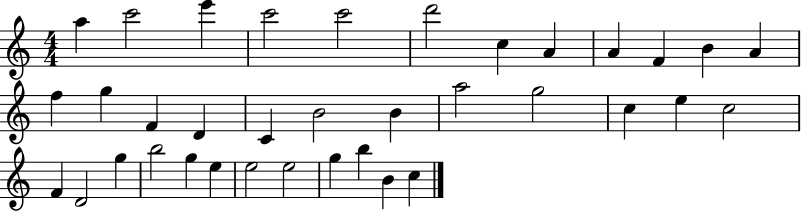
X:1
T:
M:4/4
L:1/8
K:C
a2 c'4 e'2 | c'4 c'4 | d'4 c2 A2 | A2 F2 B2 A2 |
f2 g2 F2 D2 | C2 B4 B2 | a4 g4 | c2 e2 c4 |
F2 D4 g2 | b4 g2 e2 | e4 e4 | g2 b2 B2 c2 |]